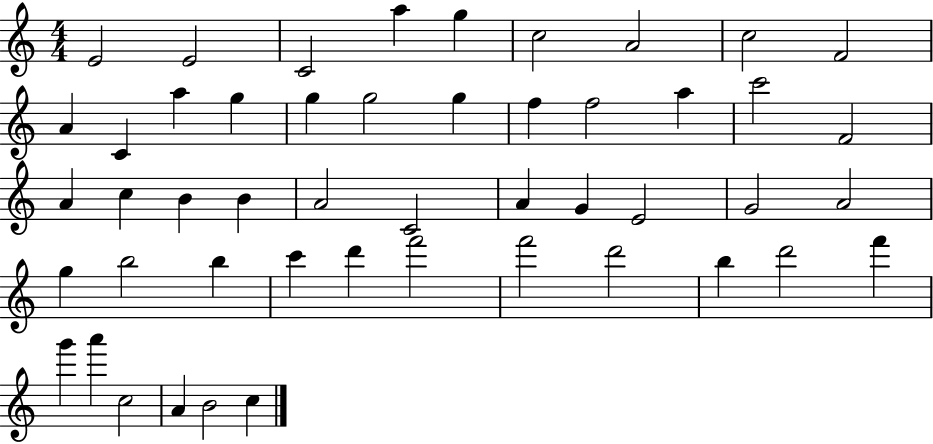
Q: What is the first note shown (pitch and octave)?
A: E4